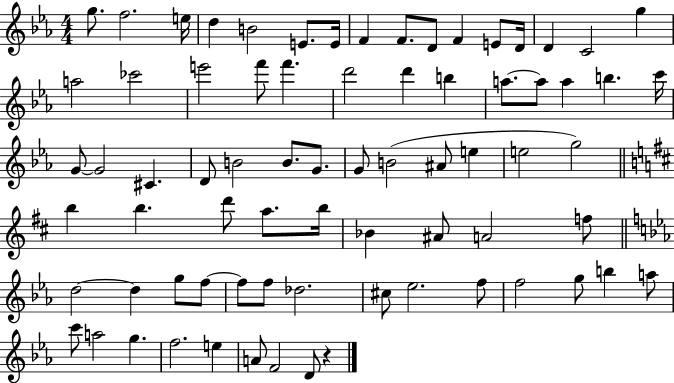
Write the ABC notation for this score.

X:1
T:
M:4/4
L:1/8
K:Eb
g3/2 f6 =e/2 | d2 =B4 =E3/2 =E/2 | F2 F3/2 D F2 =E D/2 | D2 C4 g2 |
=a4 _c'4 | =e'4 f' f'3 | d'4 d'2 =b2 | =a3/2- =a =a2 =b3 c'/2 |
G- G4 ^C3 | D =B4 =B3/2 G3/2 | G (=B4 ^A =e2 | =e4 g4) ||
K:D
b2 b3 d' a3/2 b/2 | _B2 ^A =A4 =f ||
K:Eb
d4- d2 g f- | f f _d6 | ^c e6 f | f4 g =b2 =a |
c' =a4 g3 | f6 =e2 | =A F4 D z2 |]